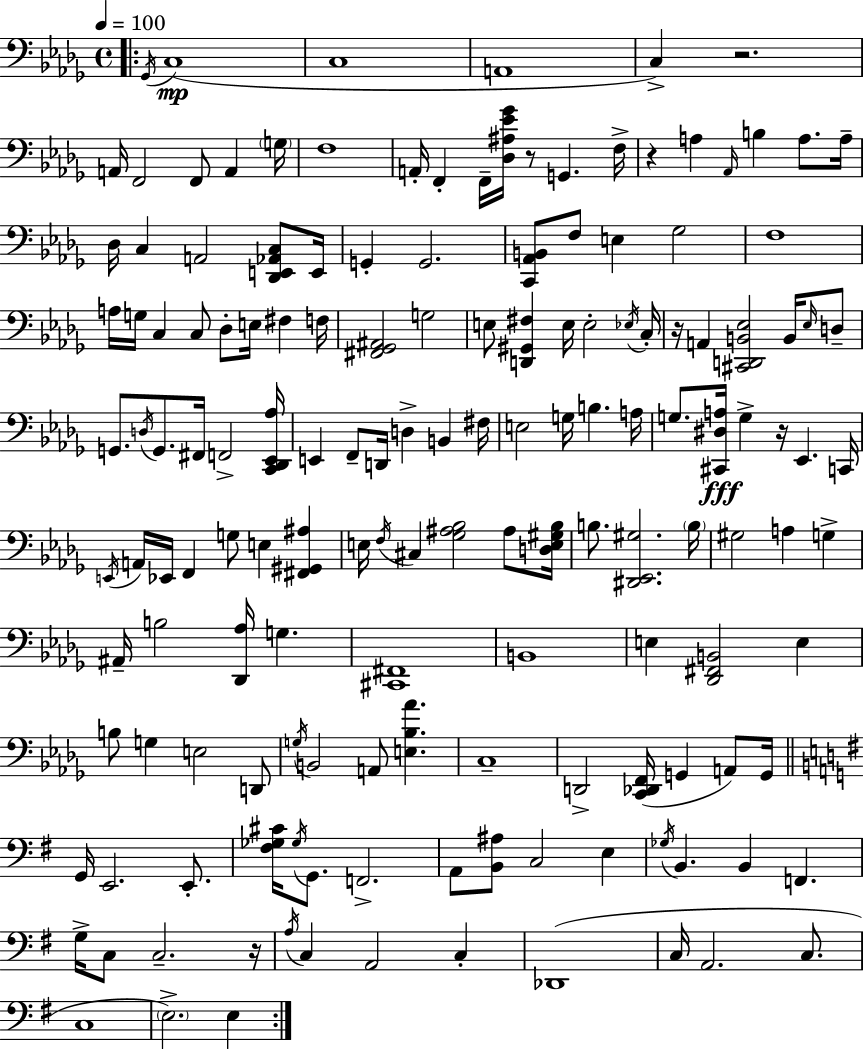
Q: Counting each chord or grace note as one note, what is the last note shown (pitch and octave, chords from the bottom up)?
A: E3